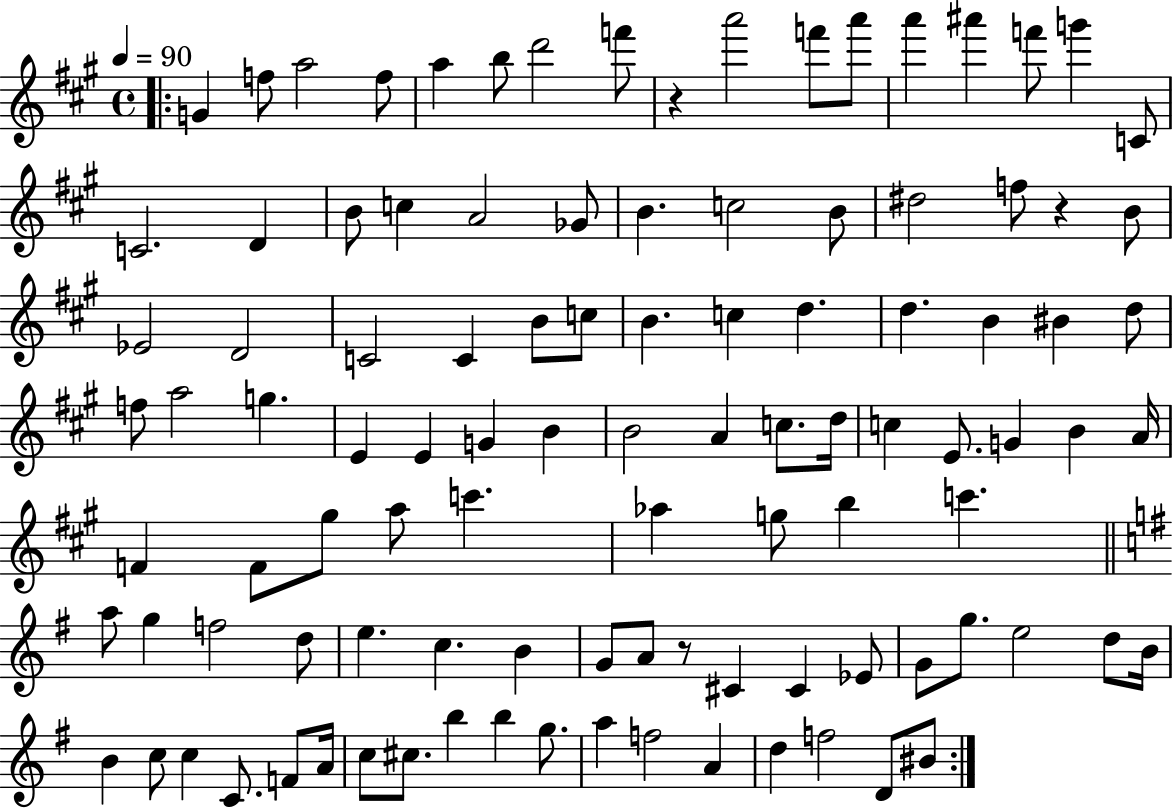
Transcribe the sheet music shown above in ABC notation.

X:1
T:
M:C
L:1/8
Q:1/4=90
K:A
|: =G2 =f a4 =f | a2 b d'4 =f' | z2 a'4 =f' a' | a'2 ^a'2 =f' =g'2 =C |
=C6 D2 | B =c2 A4 _G | B3 =c4 B | ^d4 =f z2 B |
_E4 D4 | =C4 =C2 B =c | B3 =c2 d3 | d3 B2 ^B2 d |
=f a4 =g3 | E2 E2 =G2 B2 | B4 A2 =c3/2 d/2 | =c2 E3/2 =G2 B2 A/2 |
=F2 =F g a =c'3 | _a2 =g b2 =c'3 ||
K:Em
a g2 =f4 d | e3 c3 B2 | G A z ^C2 ^C2 _E | G g3/2 e4 d B/2 |
B2 c c2 C3/2 =F A/2 | c ^c3/2 b2 b2 g3/2 | a2 =f4 A2 | d2 =f4 D ^B :|